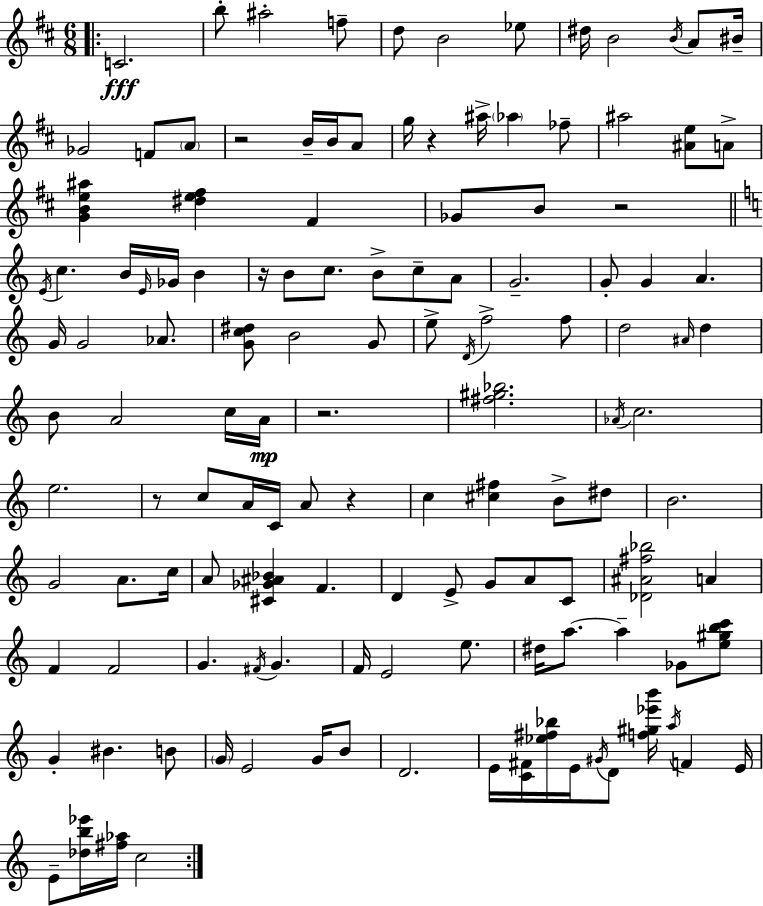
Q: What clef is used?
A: treble